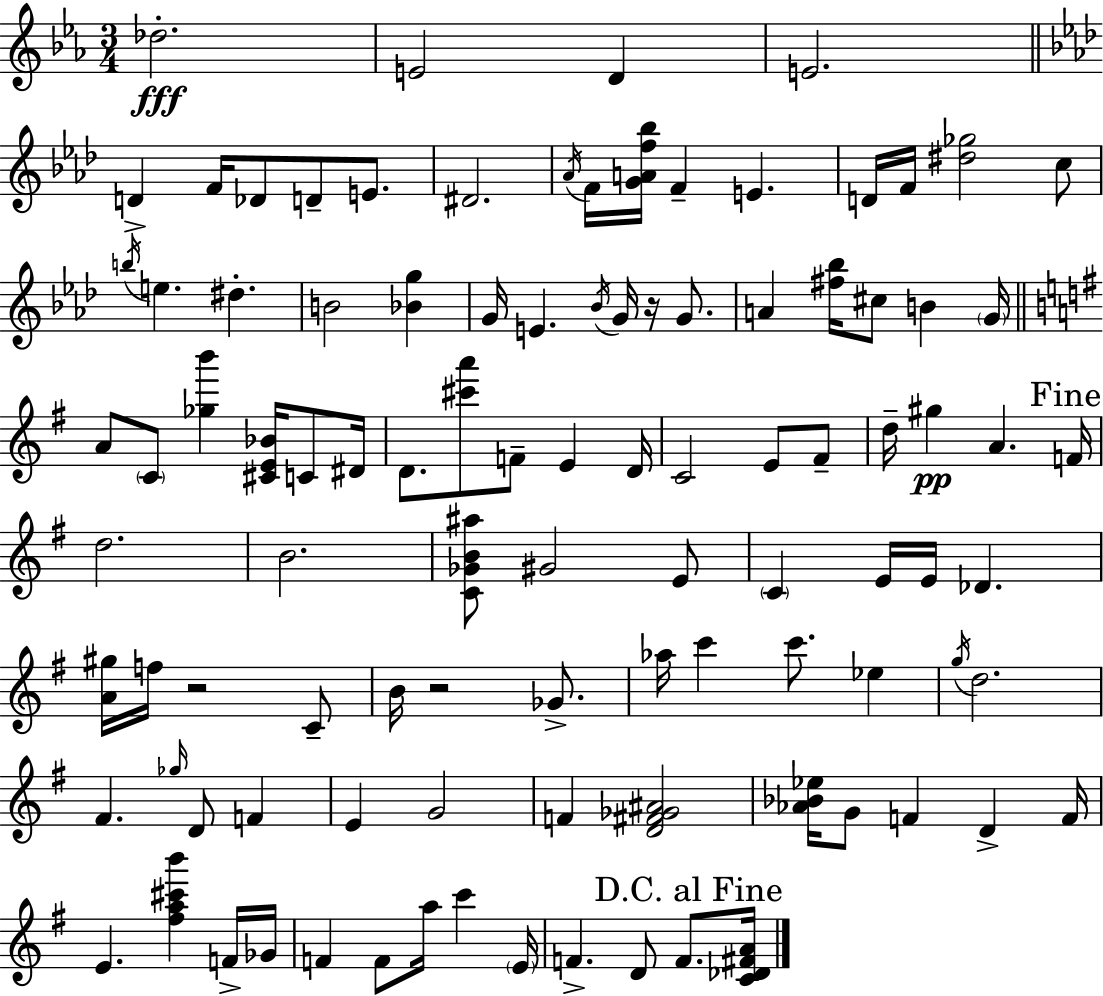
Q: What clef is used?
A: treble